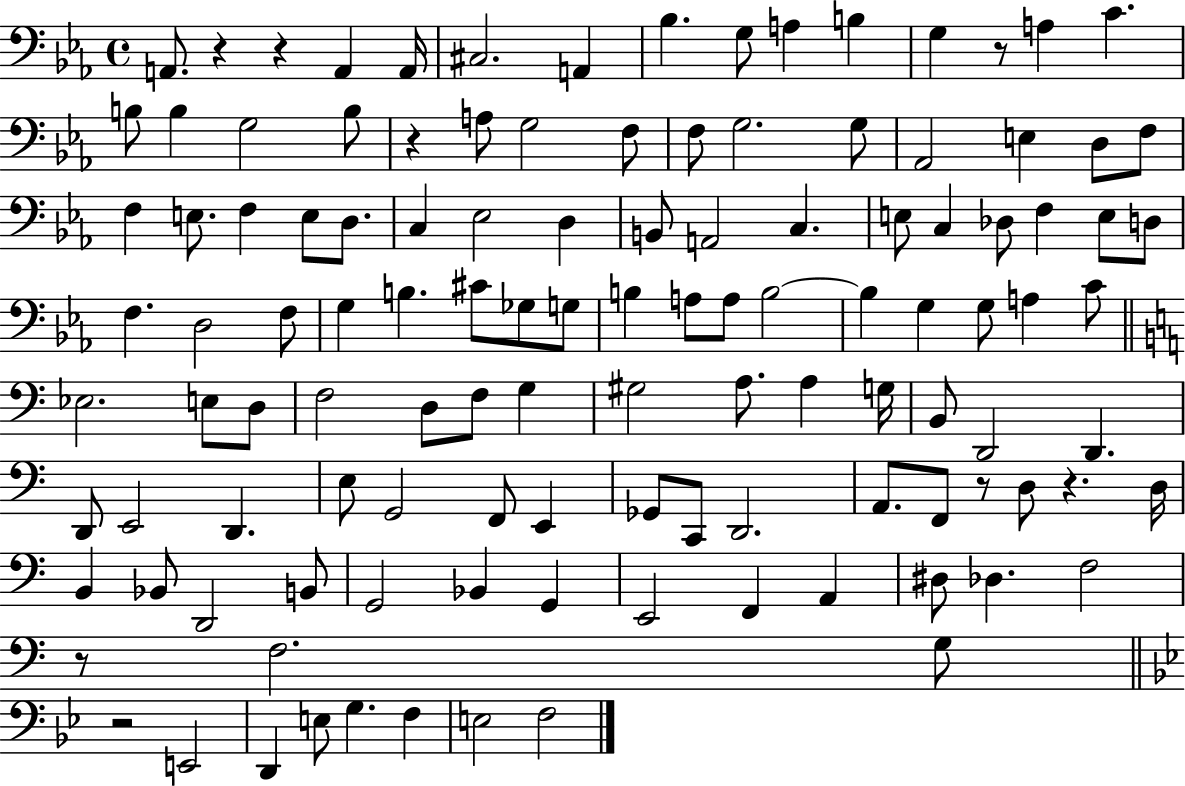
{
  \clef bass
  \time 4/4
  \defaultTimeSignature
  \key ees \major
  a,8. r4 r4 a,4 a,16 | cis2. a,4 | bes4. g8 a4 b4 | g4 r8 a4 c'4. | \break b8 b4 g2 b8 | r4 a8 g2 f8 | f8 g2. g8 | aes,2 e4 d8 f8 | \break f4 e8. f4 e8 d8. | c4 ees2 d4 | b,8 a,2 c4. | e8 c4 des8 f4 e8 d8 | \break f4. d2 f8 | g4 b4. cis'8 ges8 g8 | b4 a8 a8 b2~ | b4 g4 g8 a4 c'8 | \break \bar "||" \break \key c \major ees2. e8 d8 | f2 d8 f8 g4 | gis2 a8. a4 g16 | b,8 d,2 d,4. | \break d,8 e,2 d,4. | e8 g,2 f,8 e,4 | ges,8 c,8 d,2. | a,8. f,8 r8 d8 r4. d16 | \break b,4 bes,8 d,2 b,8 | g,2 bes,4 g,4 | e,2 f,4 a,4 | dis8 des4. f2 | \break r8 f2. g8 | \bar "||" \break \key bes \major r2 e,2 | d,4 e8 g4. f4 | e2 f2 | \bar "|."
}